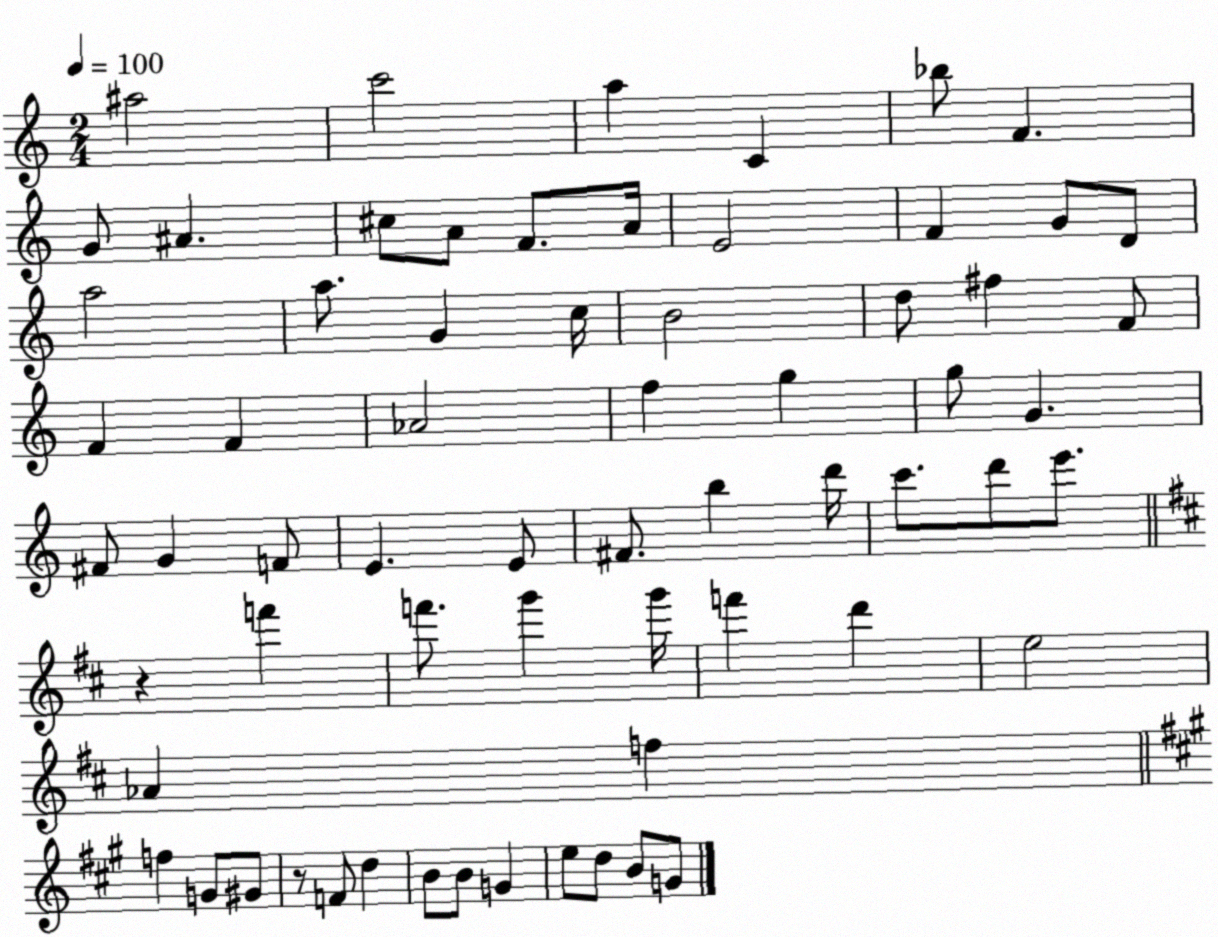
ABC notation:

X:1
T:
M:2/4
L:1/8
Q:1/4=100
K:C
^a4 | c'4 | a2 C2 | _b F3 |
G ^A3 | ^c A F3/2 A/2 | E4 | F2 G D |
a4 | a3/2 G2 c/2 | B4 | d ^f2 =F |
F2 F2 | _A4 | f2 g2 | g G3 |
^F G2 =F | E3 E | ^F3/2 b2 d'/2 | c'3/2 d' e'3/2 ||
K:D
z2 =f'2 | =f'3/2 g'2 g'/2 | =f'2 d'2 | e4 |
_A2 =f2 ||
K:A
=f2 =G ^G | z =F d2 | B B =G2 | e d B =G |]